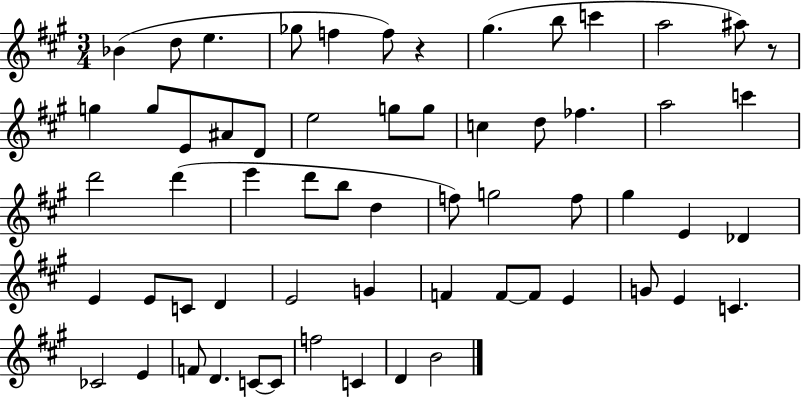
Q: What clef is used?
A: treble